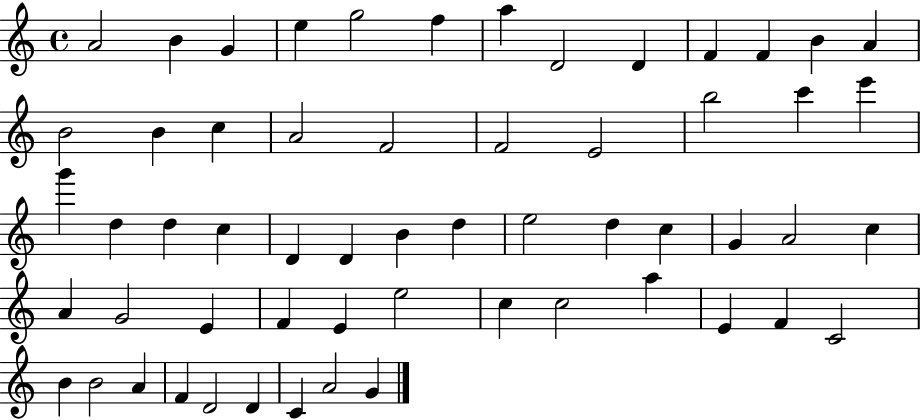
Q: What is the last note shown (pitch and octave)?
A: G4